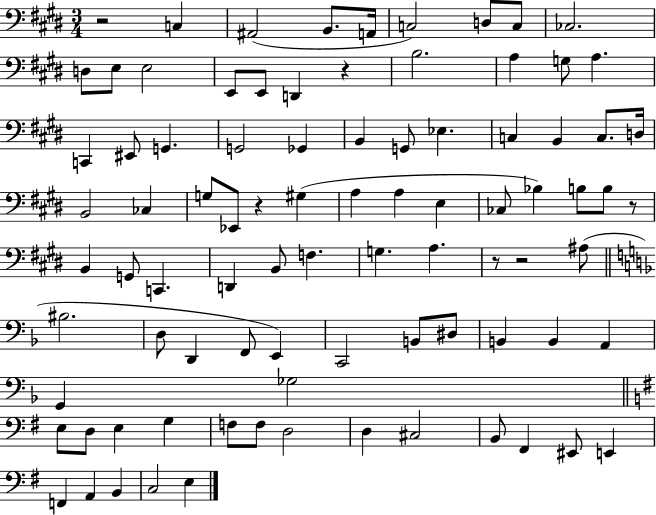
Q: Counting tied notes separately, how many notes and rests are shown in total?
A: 88